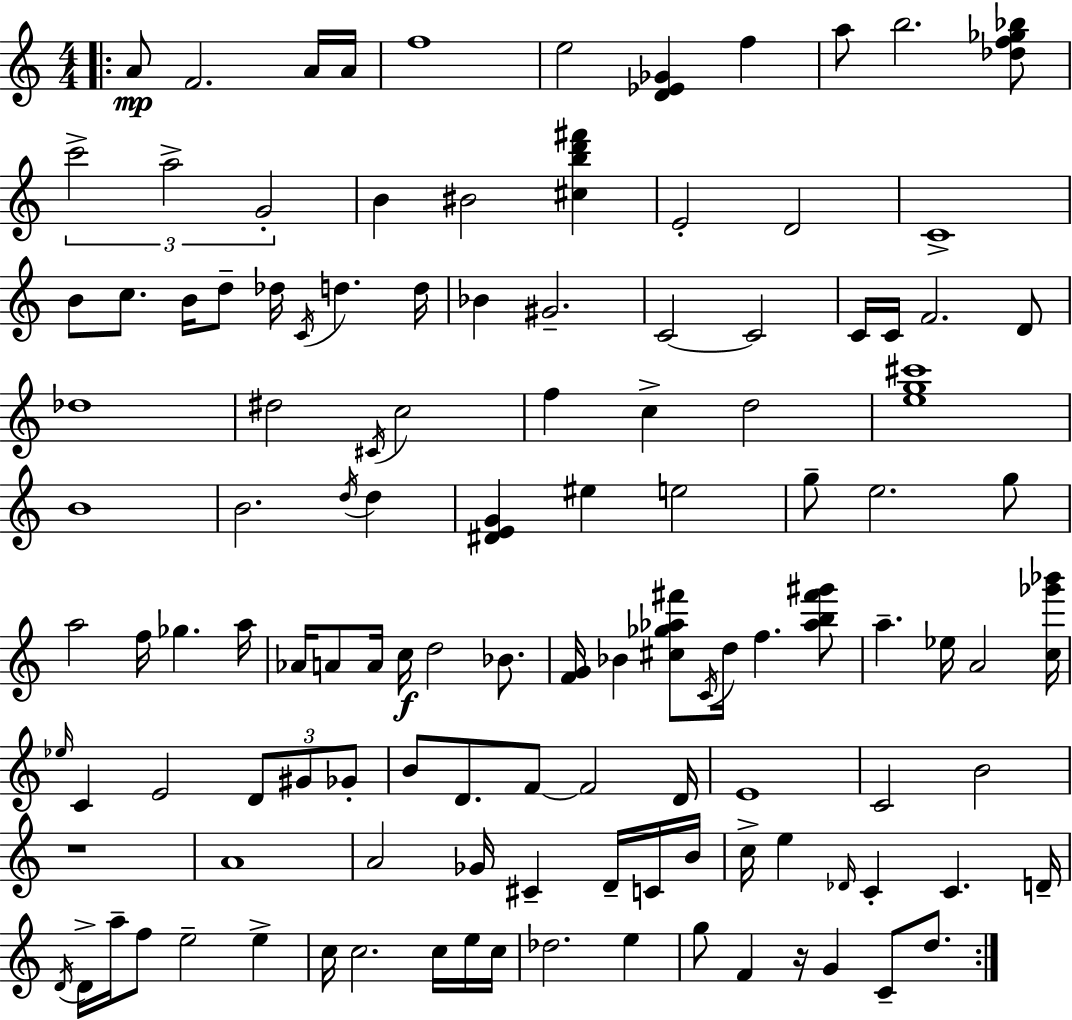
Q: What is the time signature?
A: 4/4